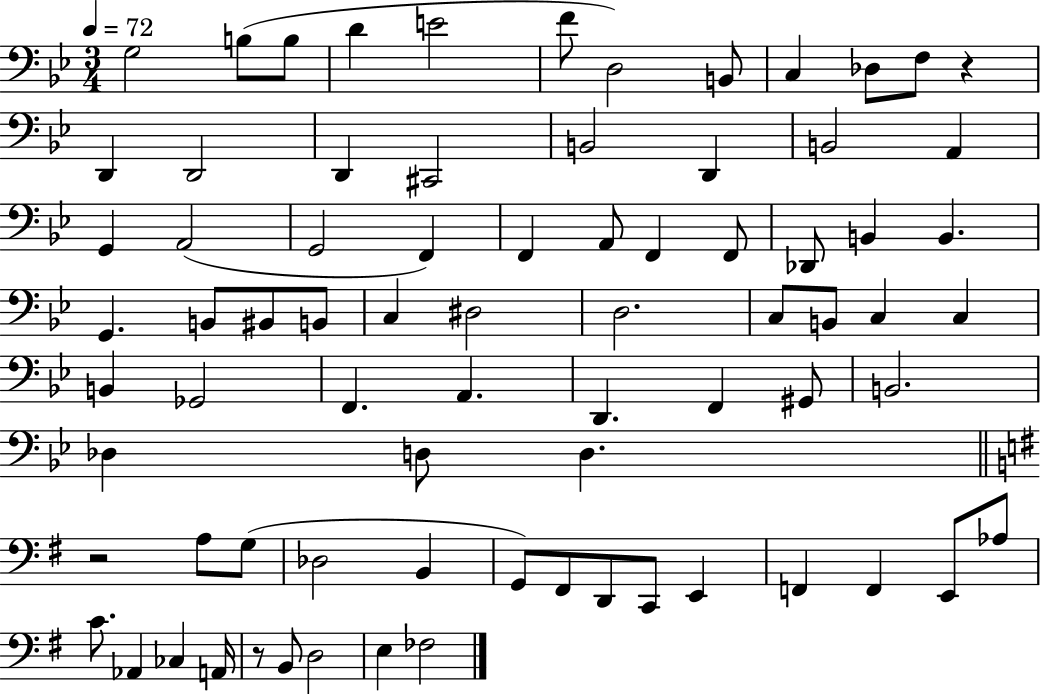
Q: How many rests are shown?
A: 3